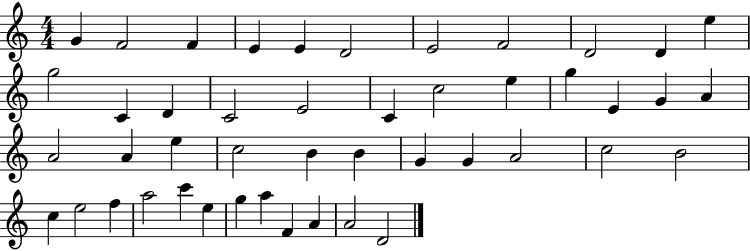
{
  \clef treble
  \numericTimeSignature
  \time 4/4
  \key c \major
  g'4 f'2 f'4 | e'4 e'4 d'2 | e'2 f'2 | d'2 d'4 e''4 | \break g''2 c'4 d'4 | c'2 e'2 | c'4 c''2 e''4 | g''4 e'4 g'4 a'4 | \break a'2 a'4 e''4 | c''2 b'4 b'4 | g'4 g'4 a'2 | c''2 b'2 | \break c''4 e''2 f''4 | a''2 c'''4 e''4 | g''4 a''4 f'4 a'4 | a'2 d'2 | \break \bar "|."
}